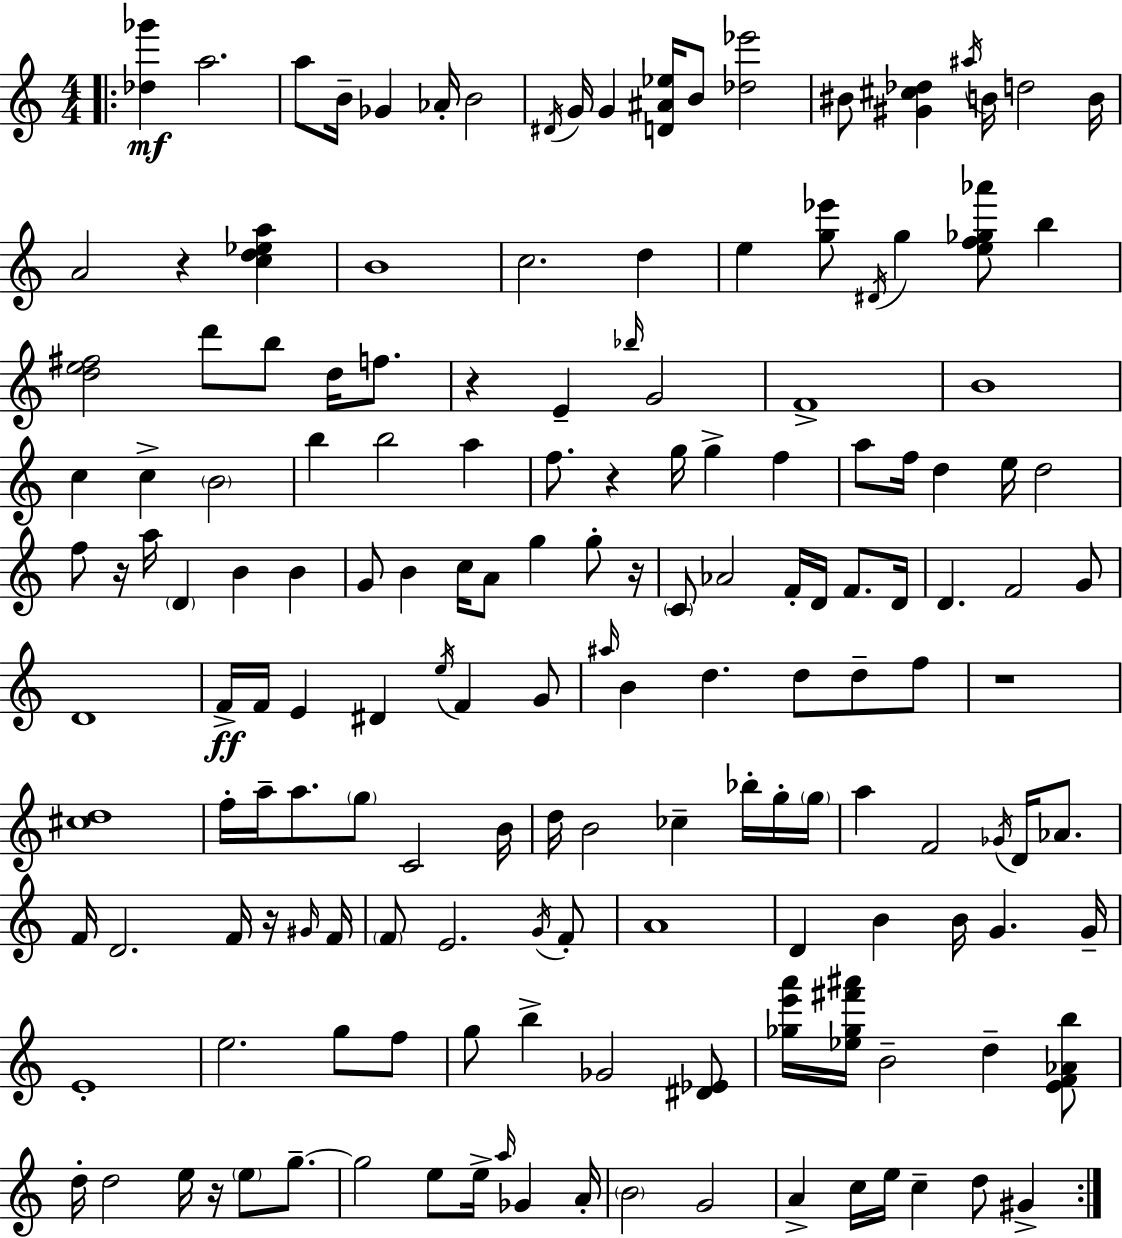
{
  \clef treble
  \numericTimeSignature
  \time 4/4
  \key a \minor
  \repeat volta 2 { \bar ".|:" <des'' ges'''>4\mf a''2. | a''8 b'16-- ges'4 aes'16-. b'2 | \acciaccatura { dis'16 } g'16 g'4 <d' ais' ees''>16 b'8 <des'' ees'''>2 | bis'8 <gis' cis'' des''>4 \acciaccatura { ais''16 } b'16 d''2 b'16 | \break a'2 r4 <c'' d'' ees'' a''>4 | b'1 | c''2. d''4 | e''4 <g'' ees'''>8 \acciaccatura { dis'16 } g''4 <e'' f'' ges'' aes'''>8 b''4 | \break <d'' e'' fis''>2 d'''8 b''8 d''16 f''8. | r4 e'4-- \grace { bes''16 } g'2 | f'1-> | b'1 | \break c''4 c''4-> \parenthesize b'2 | b''4 b''2 a''4 | f''8. r4 g''16 g''4-> f''4 | a''8 f''16 d''4 e''16 d''2 | \break f''8 r16 a''16 \parenthesize d'4 b'4 b'4 | g'8 b'4 c''16 a'8 g''4 g''8-. r16 | \parenthesize c'8 aes'2 f'16-. d'16 f'8. d'16 | d'4. f'2 g'8 | \break d'1 | f'16->\ff f'16 e'4 dis'4 \acciaccatura { e''16 } f'4 g'8 | \grace { ais''16 } b'4 d''4. d''8 d''8-- f''8 | r1 | \break <cis'' d''>1 | f''16-. a''16-- a''8. \parenthesize g''8 c'2 b'16 | d''16 b'2 ces''4-- bes''16-. g''16-. \parenthesize g''16 | a''4 f'2 \acciaccatura { ges'16 } d'16 aes'8. | \break f'16 d'2. f'16 r16 \grace { gis'16 } f'16 | \parenthesize f'8 e'2. \acciaccatura { g'16 } f'8-. | a'1 | d'4 b'4 b'16 g'4. g'16-- | \break e'1-. | e''2. g''8 f''8 | g''8 b''4-> ges'2 <dis' ees'>8 | <ges'' e''' a'''>16 <ees'' ges'' fis''' ais'''>16 b'2-- d''4-- <e' f' aes' b''>8 | \break d''16-. d''2 e''16 r16 \parenthesize e''8 g''8.--~ | g''2 e''8 e''16-> \grace { a''16 } ges'4 a'16-. | \parenthesize b'2 g'2 | a'4-> c''16 e''16 c''4-- d''8 gis'4-> | \break }
}